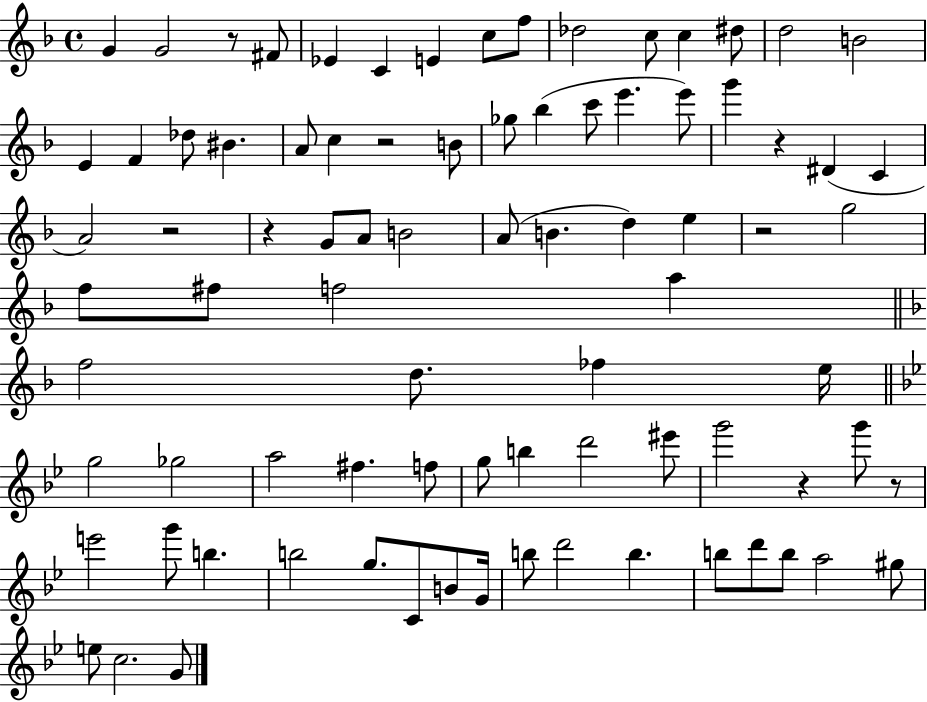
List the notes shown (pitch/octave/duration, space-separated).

G4/q G4/h R/e F#4/e Eb4/q C4/q E4/q C5/e F5/e Db5/h C5/e C5/q D#5/e D5/h B4/h E4/q F4/q Db5/e B#4/q. A4/e C5/q R/h B4/e Gb5/e Bb5/q C6/e E6/q. E6/e G6/q R/q D#4/q C4/q A4/h R/h R/q G4/e A4/e B4/h A4/e B4/q. D5/q E5/q R/h G5/h F5/e F#5/e F5/h A5/q F5/h D5/e. Fb5/q E5/s G5/h Gb5/h A5/h F#5/q. F5/e G5/e B5/q D6/h E#6/e G6/h R/q G6/e R/e E6/h G6/e B5/q. B5/h G5/e. C4/e B4/e G4/s B5/e D6/h B5/q. B5/e D6/e B5/e A5/h G#5/e E5/e C5/h. G4/e